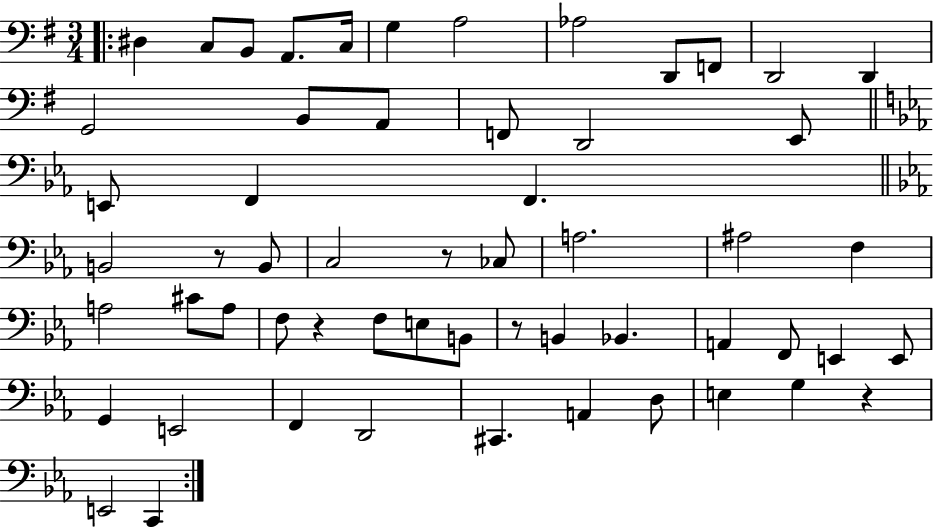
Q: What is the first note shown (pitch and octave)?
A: D#3